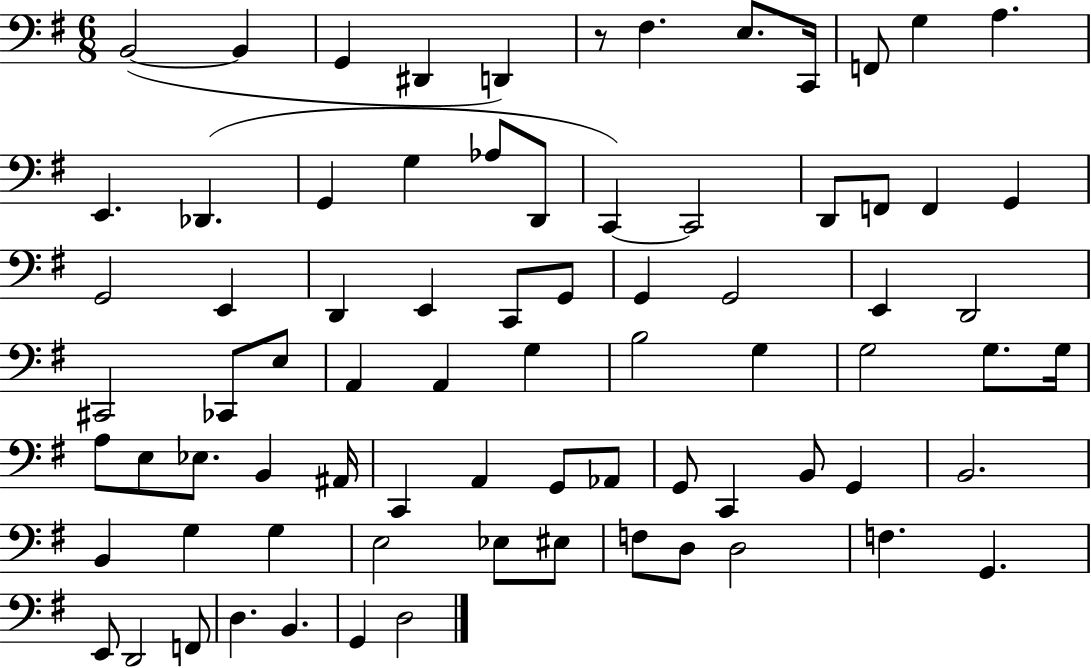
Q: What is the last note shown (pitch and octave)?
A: D3